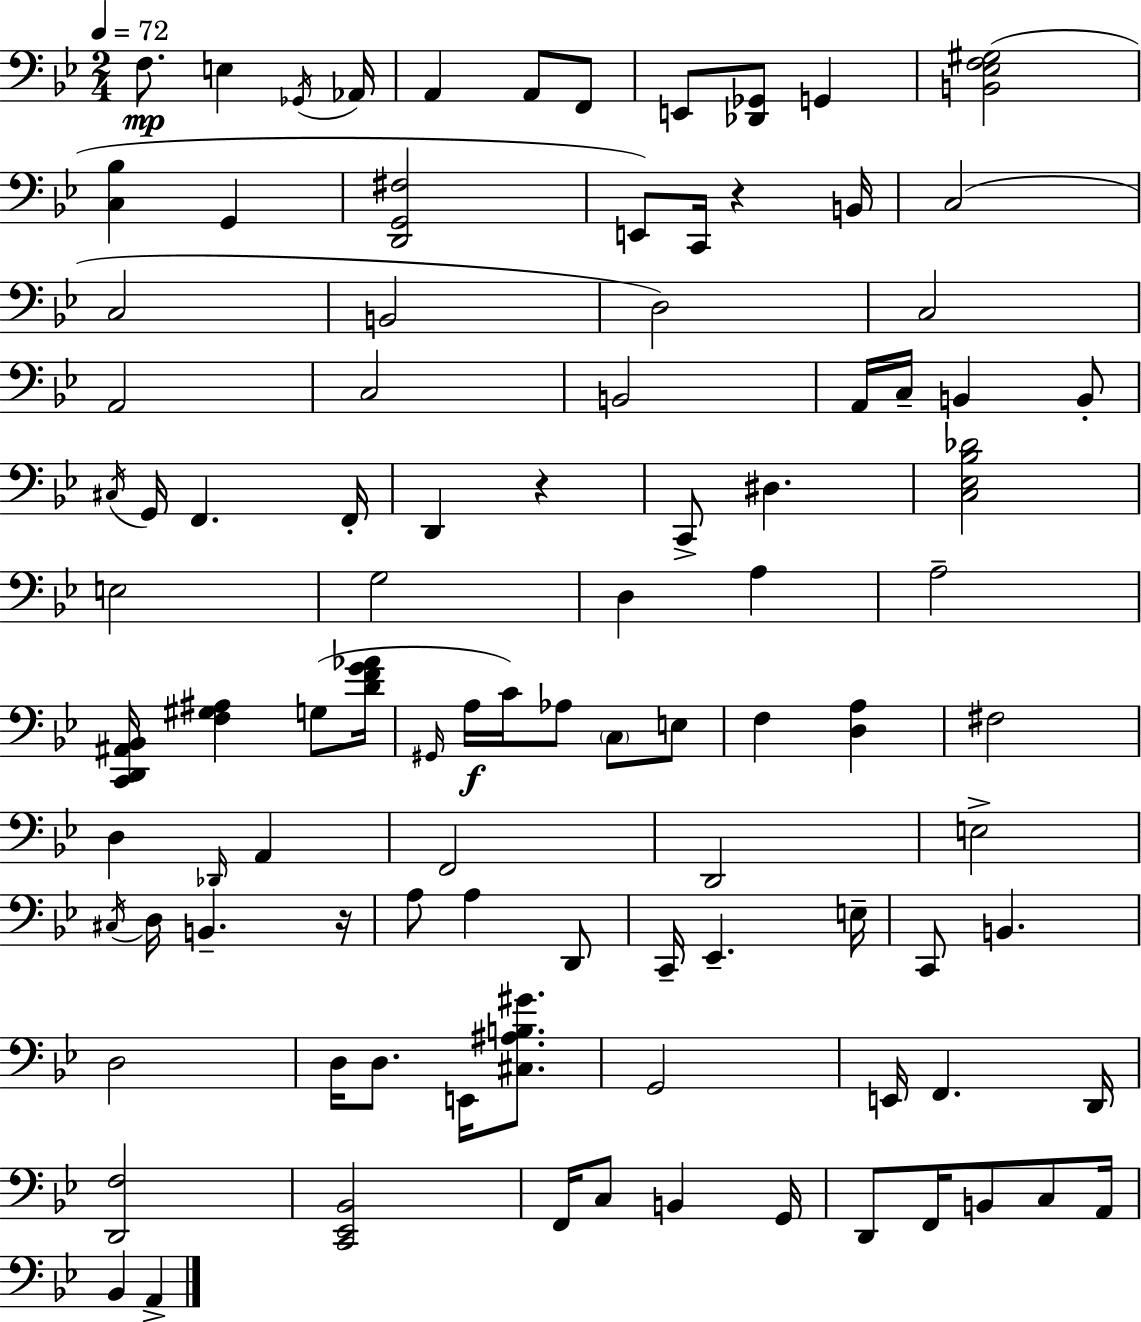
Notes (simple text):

F3/e. E3/q {Gb2/s} Ab2/s A2/q A2/e F2/e E2/e [Db2,Gb2]/e G2/q [B2,Eb3,F3,G#3]/h [C3,Bb3]/q G2/q [D2,G2,F#3]/h E2/e C2/s R/q B2/s C3/h C3/h B2/h D3/h C3/h A2/h C3/h B2/h A2/s C3/s B2/q B2/e {C#3/s} G2/s F2/q. F2/s D2/q R/q C2/e D#3/q. [C3,Eb3,Bb3,Db4]/h E3/h G3/h D3/q A3/q A3/h [C2,D2,A#2,Bb2]/s [F3,G#3,A#3]/q G3/e [D4,F4,G4,Ab4]/s {G#2/s} A3/s C4/s Ab3/e C3/e E3/e F3/q [D3,A3]/q F#3/h D3/q {Db2/s} A2/q F2/h D2/h E3/h {C#3/s} D3/s B2/q. R/s A3/e A3/q D2/e C2/s Eb2/q. E3/s C2/e B2/q. D3/h D3/s D3/e. E2/s [C#3,A#3,B3,G#4]/e. G2/h E2/s F2/q. D2/s [D2,F3]/h [C2,Eb2,Bb2]/h F2/s C3/e B2/q G2/s D2/e F2/s B2/e C3/e A2/s Bb2/q A2/q